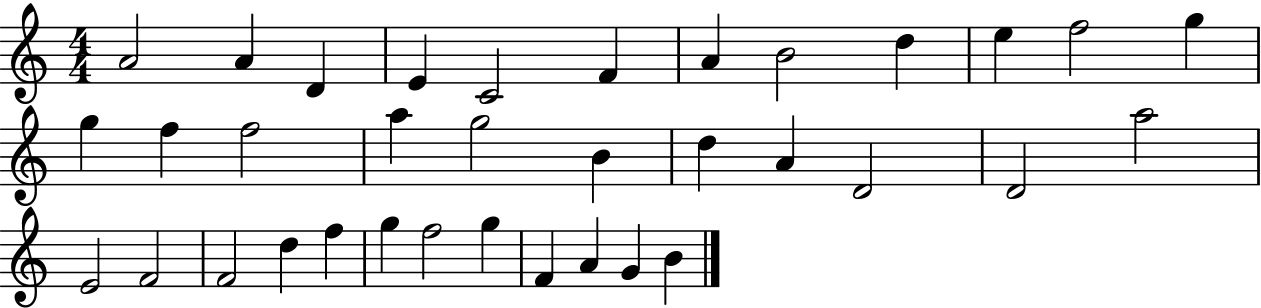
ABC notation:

X:1
T:
M:4/4
L:1/8
K:C
A4 A2 D2 | E2 C4 F2 | A2 B4 d2 | e2 f4 g2 |
g2 f2 f4 | a2 g4 B2 | d2 A2 D4 | D4 a4 |
E4 F4 | F4 d2 f2 | g2 f4 g2 | F2 A2 G2 B2 |]